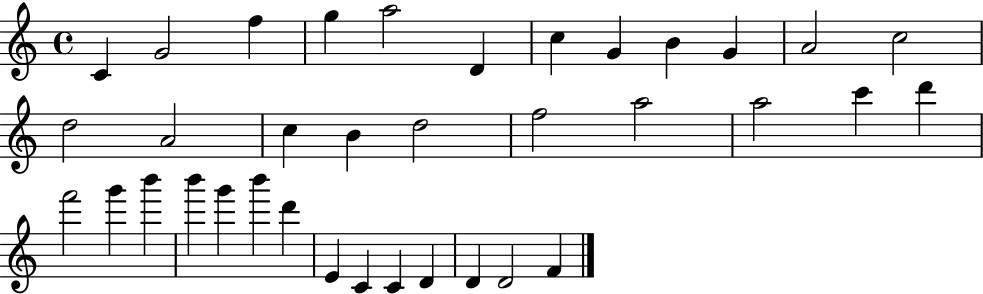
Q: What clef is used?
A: treble